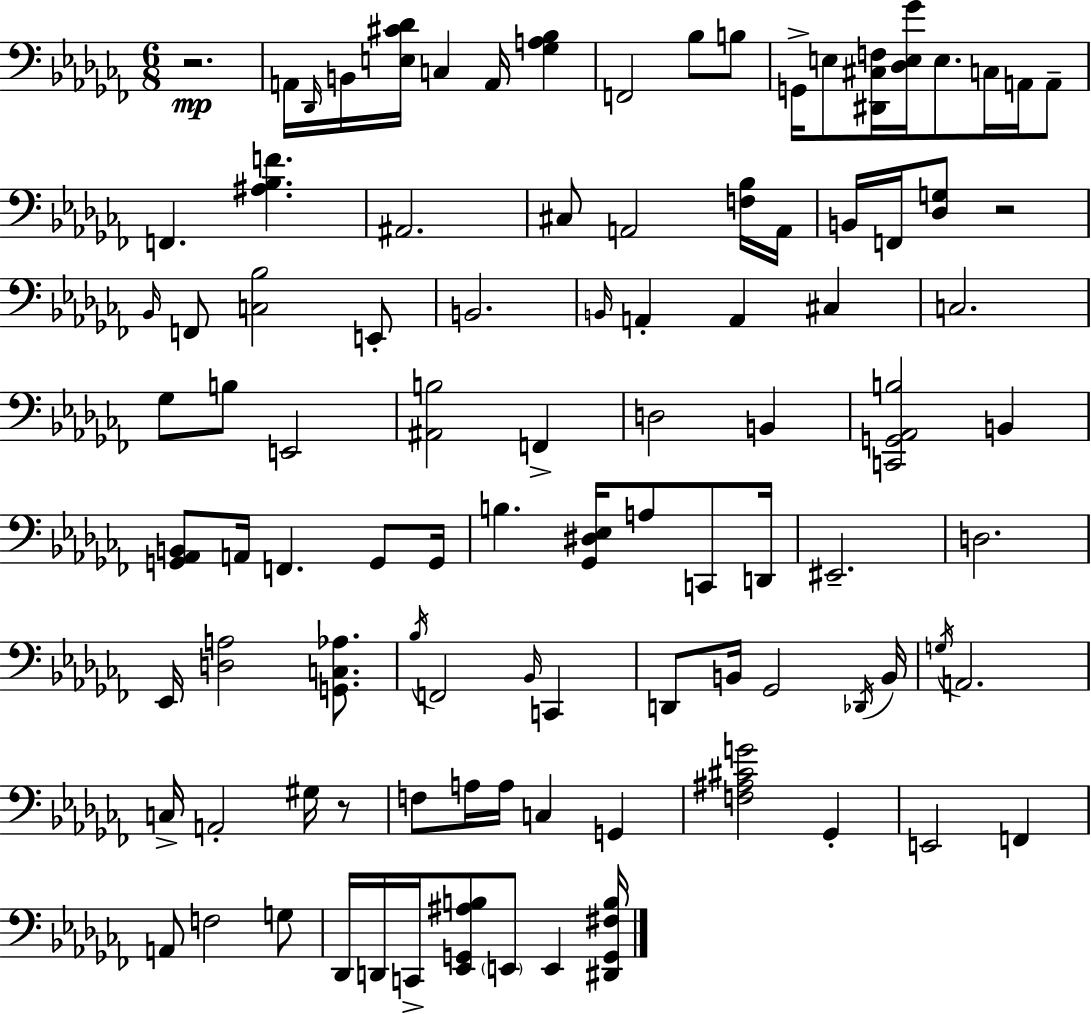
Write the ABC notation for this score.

X:1
T:
M:6/8
L:1/8
K:Abm clef=bass
!mp!z6 | =A,,/2 {D,,/2} =B,,/2 [=E,^CD]/2 =C,2 =A,,/2 [G,=A,_B,]2 | =F,,4 B, =B, | !accent!=G,,/2 =E, [^D,,^C,=F,]/2 [_D,=E,_G]/2 =E,3/2 =C,/2 =A,,/2 !tenuto!=A,, |
=F,,3 [^A,B,=F]3 | ^A,,6 | ^C, =A,,4 [=F,B,]/2 =A,,/2 | =B,,/2 =F,,/2 [D,=G,] z4 |
{B,,/2} =F,, [=C,B,]4 .=E,, | =B,,6 | {=B,,/2} .=A,,2 =A,,2 ^C,2 | =C,6 |
G, =B, =E,,4 | [^A,,=B,]4 !accent!=F,,2 | =D,4 =B,,2 | [=C,,=G,,A,,=B,]4 =B,,2 |
[=G,,A,,=B,,] =A,,/2 =F,,3 =G,, =G,,/2 | =B,3 [G,,^D,E,]/2 =A, =C,, =D,,/2 | !tenuto!^E,,6 | =D,6 |
E,,/2 [=D,=A,]4 [=G,,=C,_A,]3/2 | {/B,/2} =F,,4 {B,,/2} =C,,2 | =D,, =B,,/2 G,,4 {/_D,,/2} =B,,/2 | {/=G,/2} =A,,6 |
!accent!=C,/2 .=A,,4 ^G,/2 z | =F, =A,/2 =A,/2 =C,2 =G,,2 | [=F,^A,^C=G]4 ._G,,2 | =E,,4 =F,,2 |
=A,, =F,4 =G, | D,,/2 =D,,/2 !accent!=C,,/2 [E,,=G,,^A,=B,] =E,, =E,,2 [^D,,=G,,^F,=B,]/2 |]